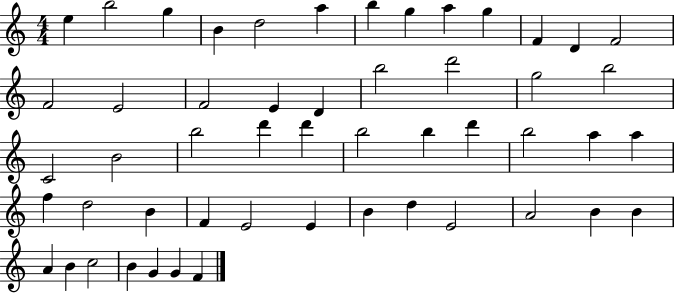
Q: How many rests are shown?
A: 0